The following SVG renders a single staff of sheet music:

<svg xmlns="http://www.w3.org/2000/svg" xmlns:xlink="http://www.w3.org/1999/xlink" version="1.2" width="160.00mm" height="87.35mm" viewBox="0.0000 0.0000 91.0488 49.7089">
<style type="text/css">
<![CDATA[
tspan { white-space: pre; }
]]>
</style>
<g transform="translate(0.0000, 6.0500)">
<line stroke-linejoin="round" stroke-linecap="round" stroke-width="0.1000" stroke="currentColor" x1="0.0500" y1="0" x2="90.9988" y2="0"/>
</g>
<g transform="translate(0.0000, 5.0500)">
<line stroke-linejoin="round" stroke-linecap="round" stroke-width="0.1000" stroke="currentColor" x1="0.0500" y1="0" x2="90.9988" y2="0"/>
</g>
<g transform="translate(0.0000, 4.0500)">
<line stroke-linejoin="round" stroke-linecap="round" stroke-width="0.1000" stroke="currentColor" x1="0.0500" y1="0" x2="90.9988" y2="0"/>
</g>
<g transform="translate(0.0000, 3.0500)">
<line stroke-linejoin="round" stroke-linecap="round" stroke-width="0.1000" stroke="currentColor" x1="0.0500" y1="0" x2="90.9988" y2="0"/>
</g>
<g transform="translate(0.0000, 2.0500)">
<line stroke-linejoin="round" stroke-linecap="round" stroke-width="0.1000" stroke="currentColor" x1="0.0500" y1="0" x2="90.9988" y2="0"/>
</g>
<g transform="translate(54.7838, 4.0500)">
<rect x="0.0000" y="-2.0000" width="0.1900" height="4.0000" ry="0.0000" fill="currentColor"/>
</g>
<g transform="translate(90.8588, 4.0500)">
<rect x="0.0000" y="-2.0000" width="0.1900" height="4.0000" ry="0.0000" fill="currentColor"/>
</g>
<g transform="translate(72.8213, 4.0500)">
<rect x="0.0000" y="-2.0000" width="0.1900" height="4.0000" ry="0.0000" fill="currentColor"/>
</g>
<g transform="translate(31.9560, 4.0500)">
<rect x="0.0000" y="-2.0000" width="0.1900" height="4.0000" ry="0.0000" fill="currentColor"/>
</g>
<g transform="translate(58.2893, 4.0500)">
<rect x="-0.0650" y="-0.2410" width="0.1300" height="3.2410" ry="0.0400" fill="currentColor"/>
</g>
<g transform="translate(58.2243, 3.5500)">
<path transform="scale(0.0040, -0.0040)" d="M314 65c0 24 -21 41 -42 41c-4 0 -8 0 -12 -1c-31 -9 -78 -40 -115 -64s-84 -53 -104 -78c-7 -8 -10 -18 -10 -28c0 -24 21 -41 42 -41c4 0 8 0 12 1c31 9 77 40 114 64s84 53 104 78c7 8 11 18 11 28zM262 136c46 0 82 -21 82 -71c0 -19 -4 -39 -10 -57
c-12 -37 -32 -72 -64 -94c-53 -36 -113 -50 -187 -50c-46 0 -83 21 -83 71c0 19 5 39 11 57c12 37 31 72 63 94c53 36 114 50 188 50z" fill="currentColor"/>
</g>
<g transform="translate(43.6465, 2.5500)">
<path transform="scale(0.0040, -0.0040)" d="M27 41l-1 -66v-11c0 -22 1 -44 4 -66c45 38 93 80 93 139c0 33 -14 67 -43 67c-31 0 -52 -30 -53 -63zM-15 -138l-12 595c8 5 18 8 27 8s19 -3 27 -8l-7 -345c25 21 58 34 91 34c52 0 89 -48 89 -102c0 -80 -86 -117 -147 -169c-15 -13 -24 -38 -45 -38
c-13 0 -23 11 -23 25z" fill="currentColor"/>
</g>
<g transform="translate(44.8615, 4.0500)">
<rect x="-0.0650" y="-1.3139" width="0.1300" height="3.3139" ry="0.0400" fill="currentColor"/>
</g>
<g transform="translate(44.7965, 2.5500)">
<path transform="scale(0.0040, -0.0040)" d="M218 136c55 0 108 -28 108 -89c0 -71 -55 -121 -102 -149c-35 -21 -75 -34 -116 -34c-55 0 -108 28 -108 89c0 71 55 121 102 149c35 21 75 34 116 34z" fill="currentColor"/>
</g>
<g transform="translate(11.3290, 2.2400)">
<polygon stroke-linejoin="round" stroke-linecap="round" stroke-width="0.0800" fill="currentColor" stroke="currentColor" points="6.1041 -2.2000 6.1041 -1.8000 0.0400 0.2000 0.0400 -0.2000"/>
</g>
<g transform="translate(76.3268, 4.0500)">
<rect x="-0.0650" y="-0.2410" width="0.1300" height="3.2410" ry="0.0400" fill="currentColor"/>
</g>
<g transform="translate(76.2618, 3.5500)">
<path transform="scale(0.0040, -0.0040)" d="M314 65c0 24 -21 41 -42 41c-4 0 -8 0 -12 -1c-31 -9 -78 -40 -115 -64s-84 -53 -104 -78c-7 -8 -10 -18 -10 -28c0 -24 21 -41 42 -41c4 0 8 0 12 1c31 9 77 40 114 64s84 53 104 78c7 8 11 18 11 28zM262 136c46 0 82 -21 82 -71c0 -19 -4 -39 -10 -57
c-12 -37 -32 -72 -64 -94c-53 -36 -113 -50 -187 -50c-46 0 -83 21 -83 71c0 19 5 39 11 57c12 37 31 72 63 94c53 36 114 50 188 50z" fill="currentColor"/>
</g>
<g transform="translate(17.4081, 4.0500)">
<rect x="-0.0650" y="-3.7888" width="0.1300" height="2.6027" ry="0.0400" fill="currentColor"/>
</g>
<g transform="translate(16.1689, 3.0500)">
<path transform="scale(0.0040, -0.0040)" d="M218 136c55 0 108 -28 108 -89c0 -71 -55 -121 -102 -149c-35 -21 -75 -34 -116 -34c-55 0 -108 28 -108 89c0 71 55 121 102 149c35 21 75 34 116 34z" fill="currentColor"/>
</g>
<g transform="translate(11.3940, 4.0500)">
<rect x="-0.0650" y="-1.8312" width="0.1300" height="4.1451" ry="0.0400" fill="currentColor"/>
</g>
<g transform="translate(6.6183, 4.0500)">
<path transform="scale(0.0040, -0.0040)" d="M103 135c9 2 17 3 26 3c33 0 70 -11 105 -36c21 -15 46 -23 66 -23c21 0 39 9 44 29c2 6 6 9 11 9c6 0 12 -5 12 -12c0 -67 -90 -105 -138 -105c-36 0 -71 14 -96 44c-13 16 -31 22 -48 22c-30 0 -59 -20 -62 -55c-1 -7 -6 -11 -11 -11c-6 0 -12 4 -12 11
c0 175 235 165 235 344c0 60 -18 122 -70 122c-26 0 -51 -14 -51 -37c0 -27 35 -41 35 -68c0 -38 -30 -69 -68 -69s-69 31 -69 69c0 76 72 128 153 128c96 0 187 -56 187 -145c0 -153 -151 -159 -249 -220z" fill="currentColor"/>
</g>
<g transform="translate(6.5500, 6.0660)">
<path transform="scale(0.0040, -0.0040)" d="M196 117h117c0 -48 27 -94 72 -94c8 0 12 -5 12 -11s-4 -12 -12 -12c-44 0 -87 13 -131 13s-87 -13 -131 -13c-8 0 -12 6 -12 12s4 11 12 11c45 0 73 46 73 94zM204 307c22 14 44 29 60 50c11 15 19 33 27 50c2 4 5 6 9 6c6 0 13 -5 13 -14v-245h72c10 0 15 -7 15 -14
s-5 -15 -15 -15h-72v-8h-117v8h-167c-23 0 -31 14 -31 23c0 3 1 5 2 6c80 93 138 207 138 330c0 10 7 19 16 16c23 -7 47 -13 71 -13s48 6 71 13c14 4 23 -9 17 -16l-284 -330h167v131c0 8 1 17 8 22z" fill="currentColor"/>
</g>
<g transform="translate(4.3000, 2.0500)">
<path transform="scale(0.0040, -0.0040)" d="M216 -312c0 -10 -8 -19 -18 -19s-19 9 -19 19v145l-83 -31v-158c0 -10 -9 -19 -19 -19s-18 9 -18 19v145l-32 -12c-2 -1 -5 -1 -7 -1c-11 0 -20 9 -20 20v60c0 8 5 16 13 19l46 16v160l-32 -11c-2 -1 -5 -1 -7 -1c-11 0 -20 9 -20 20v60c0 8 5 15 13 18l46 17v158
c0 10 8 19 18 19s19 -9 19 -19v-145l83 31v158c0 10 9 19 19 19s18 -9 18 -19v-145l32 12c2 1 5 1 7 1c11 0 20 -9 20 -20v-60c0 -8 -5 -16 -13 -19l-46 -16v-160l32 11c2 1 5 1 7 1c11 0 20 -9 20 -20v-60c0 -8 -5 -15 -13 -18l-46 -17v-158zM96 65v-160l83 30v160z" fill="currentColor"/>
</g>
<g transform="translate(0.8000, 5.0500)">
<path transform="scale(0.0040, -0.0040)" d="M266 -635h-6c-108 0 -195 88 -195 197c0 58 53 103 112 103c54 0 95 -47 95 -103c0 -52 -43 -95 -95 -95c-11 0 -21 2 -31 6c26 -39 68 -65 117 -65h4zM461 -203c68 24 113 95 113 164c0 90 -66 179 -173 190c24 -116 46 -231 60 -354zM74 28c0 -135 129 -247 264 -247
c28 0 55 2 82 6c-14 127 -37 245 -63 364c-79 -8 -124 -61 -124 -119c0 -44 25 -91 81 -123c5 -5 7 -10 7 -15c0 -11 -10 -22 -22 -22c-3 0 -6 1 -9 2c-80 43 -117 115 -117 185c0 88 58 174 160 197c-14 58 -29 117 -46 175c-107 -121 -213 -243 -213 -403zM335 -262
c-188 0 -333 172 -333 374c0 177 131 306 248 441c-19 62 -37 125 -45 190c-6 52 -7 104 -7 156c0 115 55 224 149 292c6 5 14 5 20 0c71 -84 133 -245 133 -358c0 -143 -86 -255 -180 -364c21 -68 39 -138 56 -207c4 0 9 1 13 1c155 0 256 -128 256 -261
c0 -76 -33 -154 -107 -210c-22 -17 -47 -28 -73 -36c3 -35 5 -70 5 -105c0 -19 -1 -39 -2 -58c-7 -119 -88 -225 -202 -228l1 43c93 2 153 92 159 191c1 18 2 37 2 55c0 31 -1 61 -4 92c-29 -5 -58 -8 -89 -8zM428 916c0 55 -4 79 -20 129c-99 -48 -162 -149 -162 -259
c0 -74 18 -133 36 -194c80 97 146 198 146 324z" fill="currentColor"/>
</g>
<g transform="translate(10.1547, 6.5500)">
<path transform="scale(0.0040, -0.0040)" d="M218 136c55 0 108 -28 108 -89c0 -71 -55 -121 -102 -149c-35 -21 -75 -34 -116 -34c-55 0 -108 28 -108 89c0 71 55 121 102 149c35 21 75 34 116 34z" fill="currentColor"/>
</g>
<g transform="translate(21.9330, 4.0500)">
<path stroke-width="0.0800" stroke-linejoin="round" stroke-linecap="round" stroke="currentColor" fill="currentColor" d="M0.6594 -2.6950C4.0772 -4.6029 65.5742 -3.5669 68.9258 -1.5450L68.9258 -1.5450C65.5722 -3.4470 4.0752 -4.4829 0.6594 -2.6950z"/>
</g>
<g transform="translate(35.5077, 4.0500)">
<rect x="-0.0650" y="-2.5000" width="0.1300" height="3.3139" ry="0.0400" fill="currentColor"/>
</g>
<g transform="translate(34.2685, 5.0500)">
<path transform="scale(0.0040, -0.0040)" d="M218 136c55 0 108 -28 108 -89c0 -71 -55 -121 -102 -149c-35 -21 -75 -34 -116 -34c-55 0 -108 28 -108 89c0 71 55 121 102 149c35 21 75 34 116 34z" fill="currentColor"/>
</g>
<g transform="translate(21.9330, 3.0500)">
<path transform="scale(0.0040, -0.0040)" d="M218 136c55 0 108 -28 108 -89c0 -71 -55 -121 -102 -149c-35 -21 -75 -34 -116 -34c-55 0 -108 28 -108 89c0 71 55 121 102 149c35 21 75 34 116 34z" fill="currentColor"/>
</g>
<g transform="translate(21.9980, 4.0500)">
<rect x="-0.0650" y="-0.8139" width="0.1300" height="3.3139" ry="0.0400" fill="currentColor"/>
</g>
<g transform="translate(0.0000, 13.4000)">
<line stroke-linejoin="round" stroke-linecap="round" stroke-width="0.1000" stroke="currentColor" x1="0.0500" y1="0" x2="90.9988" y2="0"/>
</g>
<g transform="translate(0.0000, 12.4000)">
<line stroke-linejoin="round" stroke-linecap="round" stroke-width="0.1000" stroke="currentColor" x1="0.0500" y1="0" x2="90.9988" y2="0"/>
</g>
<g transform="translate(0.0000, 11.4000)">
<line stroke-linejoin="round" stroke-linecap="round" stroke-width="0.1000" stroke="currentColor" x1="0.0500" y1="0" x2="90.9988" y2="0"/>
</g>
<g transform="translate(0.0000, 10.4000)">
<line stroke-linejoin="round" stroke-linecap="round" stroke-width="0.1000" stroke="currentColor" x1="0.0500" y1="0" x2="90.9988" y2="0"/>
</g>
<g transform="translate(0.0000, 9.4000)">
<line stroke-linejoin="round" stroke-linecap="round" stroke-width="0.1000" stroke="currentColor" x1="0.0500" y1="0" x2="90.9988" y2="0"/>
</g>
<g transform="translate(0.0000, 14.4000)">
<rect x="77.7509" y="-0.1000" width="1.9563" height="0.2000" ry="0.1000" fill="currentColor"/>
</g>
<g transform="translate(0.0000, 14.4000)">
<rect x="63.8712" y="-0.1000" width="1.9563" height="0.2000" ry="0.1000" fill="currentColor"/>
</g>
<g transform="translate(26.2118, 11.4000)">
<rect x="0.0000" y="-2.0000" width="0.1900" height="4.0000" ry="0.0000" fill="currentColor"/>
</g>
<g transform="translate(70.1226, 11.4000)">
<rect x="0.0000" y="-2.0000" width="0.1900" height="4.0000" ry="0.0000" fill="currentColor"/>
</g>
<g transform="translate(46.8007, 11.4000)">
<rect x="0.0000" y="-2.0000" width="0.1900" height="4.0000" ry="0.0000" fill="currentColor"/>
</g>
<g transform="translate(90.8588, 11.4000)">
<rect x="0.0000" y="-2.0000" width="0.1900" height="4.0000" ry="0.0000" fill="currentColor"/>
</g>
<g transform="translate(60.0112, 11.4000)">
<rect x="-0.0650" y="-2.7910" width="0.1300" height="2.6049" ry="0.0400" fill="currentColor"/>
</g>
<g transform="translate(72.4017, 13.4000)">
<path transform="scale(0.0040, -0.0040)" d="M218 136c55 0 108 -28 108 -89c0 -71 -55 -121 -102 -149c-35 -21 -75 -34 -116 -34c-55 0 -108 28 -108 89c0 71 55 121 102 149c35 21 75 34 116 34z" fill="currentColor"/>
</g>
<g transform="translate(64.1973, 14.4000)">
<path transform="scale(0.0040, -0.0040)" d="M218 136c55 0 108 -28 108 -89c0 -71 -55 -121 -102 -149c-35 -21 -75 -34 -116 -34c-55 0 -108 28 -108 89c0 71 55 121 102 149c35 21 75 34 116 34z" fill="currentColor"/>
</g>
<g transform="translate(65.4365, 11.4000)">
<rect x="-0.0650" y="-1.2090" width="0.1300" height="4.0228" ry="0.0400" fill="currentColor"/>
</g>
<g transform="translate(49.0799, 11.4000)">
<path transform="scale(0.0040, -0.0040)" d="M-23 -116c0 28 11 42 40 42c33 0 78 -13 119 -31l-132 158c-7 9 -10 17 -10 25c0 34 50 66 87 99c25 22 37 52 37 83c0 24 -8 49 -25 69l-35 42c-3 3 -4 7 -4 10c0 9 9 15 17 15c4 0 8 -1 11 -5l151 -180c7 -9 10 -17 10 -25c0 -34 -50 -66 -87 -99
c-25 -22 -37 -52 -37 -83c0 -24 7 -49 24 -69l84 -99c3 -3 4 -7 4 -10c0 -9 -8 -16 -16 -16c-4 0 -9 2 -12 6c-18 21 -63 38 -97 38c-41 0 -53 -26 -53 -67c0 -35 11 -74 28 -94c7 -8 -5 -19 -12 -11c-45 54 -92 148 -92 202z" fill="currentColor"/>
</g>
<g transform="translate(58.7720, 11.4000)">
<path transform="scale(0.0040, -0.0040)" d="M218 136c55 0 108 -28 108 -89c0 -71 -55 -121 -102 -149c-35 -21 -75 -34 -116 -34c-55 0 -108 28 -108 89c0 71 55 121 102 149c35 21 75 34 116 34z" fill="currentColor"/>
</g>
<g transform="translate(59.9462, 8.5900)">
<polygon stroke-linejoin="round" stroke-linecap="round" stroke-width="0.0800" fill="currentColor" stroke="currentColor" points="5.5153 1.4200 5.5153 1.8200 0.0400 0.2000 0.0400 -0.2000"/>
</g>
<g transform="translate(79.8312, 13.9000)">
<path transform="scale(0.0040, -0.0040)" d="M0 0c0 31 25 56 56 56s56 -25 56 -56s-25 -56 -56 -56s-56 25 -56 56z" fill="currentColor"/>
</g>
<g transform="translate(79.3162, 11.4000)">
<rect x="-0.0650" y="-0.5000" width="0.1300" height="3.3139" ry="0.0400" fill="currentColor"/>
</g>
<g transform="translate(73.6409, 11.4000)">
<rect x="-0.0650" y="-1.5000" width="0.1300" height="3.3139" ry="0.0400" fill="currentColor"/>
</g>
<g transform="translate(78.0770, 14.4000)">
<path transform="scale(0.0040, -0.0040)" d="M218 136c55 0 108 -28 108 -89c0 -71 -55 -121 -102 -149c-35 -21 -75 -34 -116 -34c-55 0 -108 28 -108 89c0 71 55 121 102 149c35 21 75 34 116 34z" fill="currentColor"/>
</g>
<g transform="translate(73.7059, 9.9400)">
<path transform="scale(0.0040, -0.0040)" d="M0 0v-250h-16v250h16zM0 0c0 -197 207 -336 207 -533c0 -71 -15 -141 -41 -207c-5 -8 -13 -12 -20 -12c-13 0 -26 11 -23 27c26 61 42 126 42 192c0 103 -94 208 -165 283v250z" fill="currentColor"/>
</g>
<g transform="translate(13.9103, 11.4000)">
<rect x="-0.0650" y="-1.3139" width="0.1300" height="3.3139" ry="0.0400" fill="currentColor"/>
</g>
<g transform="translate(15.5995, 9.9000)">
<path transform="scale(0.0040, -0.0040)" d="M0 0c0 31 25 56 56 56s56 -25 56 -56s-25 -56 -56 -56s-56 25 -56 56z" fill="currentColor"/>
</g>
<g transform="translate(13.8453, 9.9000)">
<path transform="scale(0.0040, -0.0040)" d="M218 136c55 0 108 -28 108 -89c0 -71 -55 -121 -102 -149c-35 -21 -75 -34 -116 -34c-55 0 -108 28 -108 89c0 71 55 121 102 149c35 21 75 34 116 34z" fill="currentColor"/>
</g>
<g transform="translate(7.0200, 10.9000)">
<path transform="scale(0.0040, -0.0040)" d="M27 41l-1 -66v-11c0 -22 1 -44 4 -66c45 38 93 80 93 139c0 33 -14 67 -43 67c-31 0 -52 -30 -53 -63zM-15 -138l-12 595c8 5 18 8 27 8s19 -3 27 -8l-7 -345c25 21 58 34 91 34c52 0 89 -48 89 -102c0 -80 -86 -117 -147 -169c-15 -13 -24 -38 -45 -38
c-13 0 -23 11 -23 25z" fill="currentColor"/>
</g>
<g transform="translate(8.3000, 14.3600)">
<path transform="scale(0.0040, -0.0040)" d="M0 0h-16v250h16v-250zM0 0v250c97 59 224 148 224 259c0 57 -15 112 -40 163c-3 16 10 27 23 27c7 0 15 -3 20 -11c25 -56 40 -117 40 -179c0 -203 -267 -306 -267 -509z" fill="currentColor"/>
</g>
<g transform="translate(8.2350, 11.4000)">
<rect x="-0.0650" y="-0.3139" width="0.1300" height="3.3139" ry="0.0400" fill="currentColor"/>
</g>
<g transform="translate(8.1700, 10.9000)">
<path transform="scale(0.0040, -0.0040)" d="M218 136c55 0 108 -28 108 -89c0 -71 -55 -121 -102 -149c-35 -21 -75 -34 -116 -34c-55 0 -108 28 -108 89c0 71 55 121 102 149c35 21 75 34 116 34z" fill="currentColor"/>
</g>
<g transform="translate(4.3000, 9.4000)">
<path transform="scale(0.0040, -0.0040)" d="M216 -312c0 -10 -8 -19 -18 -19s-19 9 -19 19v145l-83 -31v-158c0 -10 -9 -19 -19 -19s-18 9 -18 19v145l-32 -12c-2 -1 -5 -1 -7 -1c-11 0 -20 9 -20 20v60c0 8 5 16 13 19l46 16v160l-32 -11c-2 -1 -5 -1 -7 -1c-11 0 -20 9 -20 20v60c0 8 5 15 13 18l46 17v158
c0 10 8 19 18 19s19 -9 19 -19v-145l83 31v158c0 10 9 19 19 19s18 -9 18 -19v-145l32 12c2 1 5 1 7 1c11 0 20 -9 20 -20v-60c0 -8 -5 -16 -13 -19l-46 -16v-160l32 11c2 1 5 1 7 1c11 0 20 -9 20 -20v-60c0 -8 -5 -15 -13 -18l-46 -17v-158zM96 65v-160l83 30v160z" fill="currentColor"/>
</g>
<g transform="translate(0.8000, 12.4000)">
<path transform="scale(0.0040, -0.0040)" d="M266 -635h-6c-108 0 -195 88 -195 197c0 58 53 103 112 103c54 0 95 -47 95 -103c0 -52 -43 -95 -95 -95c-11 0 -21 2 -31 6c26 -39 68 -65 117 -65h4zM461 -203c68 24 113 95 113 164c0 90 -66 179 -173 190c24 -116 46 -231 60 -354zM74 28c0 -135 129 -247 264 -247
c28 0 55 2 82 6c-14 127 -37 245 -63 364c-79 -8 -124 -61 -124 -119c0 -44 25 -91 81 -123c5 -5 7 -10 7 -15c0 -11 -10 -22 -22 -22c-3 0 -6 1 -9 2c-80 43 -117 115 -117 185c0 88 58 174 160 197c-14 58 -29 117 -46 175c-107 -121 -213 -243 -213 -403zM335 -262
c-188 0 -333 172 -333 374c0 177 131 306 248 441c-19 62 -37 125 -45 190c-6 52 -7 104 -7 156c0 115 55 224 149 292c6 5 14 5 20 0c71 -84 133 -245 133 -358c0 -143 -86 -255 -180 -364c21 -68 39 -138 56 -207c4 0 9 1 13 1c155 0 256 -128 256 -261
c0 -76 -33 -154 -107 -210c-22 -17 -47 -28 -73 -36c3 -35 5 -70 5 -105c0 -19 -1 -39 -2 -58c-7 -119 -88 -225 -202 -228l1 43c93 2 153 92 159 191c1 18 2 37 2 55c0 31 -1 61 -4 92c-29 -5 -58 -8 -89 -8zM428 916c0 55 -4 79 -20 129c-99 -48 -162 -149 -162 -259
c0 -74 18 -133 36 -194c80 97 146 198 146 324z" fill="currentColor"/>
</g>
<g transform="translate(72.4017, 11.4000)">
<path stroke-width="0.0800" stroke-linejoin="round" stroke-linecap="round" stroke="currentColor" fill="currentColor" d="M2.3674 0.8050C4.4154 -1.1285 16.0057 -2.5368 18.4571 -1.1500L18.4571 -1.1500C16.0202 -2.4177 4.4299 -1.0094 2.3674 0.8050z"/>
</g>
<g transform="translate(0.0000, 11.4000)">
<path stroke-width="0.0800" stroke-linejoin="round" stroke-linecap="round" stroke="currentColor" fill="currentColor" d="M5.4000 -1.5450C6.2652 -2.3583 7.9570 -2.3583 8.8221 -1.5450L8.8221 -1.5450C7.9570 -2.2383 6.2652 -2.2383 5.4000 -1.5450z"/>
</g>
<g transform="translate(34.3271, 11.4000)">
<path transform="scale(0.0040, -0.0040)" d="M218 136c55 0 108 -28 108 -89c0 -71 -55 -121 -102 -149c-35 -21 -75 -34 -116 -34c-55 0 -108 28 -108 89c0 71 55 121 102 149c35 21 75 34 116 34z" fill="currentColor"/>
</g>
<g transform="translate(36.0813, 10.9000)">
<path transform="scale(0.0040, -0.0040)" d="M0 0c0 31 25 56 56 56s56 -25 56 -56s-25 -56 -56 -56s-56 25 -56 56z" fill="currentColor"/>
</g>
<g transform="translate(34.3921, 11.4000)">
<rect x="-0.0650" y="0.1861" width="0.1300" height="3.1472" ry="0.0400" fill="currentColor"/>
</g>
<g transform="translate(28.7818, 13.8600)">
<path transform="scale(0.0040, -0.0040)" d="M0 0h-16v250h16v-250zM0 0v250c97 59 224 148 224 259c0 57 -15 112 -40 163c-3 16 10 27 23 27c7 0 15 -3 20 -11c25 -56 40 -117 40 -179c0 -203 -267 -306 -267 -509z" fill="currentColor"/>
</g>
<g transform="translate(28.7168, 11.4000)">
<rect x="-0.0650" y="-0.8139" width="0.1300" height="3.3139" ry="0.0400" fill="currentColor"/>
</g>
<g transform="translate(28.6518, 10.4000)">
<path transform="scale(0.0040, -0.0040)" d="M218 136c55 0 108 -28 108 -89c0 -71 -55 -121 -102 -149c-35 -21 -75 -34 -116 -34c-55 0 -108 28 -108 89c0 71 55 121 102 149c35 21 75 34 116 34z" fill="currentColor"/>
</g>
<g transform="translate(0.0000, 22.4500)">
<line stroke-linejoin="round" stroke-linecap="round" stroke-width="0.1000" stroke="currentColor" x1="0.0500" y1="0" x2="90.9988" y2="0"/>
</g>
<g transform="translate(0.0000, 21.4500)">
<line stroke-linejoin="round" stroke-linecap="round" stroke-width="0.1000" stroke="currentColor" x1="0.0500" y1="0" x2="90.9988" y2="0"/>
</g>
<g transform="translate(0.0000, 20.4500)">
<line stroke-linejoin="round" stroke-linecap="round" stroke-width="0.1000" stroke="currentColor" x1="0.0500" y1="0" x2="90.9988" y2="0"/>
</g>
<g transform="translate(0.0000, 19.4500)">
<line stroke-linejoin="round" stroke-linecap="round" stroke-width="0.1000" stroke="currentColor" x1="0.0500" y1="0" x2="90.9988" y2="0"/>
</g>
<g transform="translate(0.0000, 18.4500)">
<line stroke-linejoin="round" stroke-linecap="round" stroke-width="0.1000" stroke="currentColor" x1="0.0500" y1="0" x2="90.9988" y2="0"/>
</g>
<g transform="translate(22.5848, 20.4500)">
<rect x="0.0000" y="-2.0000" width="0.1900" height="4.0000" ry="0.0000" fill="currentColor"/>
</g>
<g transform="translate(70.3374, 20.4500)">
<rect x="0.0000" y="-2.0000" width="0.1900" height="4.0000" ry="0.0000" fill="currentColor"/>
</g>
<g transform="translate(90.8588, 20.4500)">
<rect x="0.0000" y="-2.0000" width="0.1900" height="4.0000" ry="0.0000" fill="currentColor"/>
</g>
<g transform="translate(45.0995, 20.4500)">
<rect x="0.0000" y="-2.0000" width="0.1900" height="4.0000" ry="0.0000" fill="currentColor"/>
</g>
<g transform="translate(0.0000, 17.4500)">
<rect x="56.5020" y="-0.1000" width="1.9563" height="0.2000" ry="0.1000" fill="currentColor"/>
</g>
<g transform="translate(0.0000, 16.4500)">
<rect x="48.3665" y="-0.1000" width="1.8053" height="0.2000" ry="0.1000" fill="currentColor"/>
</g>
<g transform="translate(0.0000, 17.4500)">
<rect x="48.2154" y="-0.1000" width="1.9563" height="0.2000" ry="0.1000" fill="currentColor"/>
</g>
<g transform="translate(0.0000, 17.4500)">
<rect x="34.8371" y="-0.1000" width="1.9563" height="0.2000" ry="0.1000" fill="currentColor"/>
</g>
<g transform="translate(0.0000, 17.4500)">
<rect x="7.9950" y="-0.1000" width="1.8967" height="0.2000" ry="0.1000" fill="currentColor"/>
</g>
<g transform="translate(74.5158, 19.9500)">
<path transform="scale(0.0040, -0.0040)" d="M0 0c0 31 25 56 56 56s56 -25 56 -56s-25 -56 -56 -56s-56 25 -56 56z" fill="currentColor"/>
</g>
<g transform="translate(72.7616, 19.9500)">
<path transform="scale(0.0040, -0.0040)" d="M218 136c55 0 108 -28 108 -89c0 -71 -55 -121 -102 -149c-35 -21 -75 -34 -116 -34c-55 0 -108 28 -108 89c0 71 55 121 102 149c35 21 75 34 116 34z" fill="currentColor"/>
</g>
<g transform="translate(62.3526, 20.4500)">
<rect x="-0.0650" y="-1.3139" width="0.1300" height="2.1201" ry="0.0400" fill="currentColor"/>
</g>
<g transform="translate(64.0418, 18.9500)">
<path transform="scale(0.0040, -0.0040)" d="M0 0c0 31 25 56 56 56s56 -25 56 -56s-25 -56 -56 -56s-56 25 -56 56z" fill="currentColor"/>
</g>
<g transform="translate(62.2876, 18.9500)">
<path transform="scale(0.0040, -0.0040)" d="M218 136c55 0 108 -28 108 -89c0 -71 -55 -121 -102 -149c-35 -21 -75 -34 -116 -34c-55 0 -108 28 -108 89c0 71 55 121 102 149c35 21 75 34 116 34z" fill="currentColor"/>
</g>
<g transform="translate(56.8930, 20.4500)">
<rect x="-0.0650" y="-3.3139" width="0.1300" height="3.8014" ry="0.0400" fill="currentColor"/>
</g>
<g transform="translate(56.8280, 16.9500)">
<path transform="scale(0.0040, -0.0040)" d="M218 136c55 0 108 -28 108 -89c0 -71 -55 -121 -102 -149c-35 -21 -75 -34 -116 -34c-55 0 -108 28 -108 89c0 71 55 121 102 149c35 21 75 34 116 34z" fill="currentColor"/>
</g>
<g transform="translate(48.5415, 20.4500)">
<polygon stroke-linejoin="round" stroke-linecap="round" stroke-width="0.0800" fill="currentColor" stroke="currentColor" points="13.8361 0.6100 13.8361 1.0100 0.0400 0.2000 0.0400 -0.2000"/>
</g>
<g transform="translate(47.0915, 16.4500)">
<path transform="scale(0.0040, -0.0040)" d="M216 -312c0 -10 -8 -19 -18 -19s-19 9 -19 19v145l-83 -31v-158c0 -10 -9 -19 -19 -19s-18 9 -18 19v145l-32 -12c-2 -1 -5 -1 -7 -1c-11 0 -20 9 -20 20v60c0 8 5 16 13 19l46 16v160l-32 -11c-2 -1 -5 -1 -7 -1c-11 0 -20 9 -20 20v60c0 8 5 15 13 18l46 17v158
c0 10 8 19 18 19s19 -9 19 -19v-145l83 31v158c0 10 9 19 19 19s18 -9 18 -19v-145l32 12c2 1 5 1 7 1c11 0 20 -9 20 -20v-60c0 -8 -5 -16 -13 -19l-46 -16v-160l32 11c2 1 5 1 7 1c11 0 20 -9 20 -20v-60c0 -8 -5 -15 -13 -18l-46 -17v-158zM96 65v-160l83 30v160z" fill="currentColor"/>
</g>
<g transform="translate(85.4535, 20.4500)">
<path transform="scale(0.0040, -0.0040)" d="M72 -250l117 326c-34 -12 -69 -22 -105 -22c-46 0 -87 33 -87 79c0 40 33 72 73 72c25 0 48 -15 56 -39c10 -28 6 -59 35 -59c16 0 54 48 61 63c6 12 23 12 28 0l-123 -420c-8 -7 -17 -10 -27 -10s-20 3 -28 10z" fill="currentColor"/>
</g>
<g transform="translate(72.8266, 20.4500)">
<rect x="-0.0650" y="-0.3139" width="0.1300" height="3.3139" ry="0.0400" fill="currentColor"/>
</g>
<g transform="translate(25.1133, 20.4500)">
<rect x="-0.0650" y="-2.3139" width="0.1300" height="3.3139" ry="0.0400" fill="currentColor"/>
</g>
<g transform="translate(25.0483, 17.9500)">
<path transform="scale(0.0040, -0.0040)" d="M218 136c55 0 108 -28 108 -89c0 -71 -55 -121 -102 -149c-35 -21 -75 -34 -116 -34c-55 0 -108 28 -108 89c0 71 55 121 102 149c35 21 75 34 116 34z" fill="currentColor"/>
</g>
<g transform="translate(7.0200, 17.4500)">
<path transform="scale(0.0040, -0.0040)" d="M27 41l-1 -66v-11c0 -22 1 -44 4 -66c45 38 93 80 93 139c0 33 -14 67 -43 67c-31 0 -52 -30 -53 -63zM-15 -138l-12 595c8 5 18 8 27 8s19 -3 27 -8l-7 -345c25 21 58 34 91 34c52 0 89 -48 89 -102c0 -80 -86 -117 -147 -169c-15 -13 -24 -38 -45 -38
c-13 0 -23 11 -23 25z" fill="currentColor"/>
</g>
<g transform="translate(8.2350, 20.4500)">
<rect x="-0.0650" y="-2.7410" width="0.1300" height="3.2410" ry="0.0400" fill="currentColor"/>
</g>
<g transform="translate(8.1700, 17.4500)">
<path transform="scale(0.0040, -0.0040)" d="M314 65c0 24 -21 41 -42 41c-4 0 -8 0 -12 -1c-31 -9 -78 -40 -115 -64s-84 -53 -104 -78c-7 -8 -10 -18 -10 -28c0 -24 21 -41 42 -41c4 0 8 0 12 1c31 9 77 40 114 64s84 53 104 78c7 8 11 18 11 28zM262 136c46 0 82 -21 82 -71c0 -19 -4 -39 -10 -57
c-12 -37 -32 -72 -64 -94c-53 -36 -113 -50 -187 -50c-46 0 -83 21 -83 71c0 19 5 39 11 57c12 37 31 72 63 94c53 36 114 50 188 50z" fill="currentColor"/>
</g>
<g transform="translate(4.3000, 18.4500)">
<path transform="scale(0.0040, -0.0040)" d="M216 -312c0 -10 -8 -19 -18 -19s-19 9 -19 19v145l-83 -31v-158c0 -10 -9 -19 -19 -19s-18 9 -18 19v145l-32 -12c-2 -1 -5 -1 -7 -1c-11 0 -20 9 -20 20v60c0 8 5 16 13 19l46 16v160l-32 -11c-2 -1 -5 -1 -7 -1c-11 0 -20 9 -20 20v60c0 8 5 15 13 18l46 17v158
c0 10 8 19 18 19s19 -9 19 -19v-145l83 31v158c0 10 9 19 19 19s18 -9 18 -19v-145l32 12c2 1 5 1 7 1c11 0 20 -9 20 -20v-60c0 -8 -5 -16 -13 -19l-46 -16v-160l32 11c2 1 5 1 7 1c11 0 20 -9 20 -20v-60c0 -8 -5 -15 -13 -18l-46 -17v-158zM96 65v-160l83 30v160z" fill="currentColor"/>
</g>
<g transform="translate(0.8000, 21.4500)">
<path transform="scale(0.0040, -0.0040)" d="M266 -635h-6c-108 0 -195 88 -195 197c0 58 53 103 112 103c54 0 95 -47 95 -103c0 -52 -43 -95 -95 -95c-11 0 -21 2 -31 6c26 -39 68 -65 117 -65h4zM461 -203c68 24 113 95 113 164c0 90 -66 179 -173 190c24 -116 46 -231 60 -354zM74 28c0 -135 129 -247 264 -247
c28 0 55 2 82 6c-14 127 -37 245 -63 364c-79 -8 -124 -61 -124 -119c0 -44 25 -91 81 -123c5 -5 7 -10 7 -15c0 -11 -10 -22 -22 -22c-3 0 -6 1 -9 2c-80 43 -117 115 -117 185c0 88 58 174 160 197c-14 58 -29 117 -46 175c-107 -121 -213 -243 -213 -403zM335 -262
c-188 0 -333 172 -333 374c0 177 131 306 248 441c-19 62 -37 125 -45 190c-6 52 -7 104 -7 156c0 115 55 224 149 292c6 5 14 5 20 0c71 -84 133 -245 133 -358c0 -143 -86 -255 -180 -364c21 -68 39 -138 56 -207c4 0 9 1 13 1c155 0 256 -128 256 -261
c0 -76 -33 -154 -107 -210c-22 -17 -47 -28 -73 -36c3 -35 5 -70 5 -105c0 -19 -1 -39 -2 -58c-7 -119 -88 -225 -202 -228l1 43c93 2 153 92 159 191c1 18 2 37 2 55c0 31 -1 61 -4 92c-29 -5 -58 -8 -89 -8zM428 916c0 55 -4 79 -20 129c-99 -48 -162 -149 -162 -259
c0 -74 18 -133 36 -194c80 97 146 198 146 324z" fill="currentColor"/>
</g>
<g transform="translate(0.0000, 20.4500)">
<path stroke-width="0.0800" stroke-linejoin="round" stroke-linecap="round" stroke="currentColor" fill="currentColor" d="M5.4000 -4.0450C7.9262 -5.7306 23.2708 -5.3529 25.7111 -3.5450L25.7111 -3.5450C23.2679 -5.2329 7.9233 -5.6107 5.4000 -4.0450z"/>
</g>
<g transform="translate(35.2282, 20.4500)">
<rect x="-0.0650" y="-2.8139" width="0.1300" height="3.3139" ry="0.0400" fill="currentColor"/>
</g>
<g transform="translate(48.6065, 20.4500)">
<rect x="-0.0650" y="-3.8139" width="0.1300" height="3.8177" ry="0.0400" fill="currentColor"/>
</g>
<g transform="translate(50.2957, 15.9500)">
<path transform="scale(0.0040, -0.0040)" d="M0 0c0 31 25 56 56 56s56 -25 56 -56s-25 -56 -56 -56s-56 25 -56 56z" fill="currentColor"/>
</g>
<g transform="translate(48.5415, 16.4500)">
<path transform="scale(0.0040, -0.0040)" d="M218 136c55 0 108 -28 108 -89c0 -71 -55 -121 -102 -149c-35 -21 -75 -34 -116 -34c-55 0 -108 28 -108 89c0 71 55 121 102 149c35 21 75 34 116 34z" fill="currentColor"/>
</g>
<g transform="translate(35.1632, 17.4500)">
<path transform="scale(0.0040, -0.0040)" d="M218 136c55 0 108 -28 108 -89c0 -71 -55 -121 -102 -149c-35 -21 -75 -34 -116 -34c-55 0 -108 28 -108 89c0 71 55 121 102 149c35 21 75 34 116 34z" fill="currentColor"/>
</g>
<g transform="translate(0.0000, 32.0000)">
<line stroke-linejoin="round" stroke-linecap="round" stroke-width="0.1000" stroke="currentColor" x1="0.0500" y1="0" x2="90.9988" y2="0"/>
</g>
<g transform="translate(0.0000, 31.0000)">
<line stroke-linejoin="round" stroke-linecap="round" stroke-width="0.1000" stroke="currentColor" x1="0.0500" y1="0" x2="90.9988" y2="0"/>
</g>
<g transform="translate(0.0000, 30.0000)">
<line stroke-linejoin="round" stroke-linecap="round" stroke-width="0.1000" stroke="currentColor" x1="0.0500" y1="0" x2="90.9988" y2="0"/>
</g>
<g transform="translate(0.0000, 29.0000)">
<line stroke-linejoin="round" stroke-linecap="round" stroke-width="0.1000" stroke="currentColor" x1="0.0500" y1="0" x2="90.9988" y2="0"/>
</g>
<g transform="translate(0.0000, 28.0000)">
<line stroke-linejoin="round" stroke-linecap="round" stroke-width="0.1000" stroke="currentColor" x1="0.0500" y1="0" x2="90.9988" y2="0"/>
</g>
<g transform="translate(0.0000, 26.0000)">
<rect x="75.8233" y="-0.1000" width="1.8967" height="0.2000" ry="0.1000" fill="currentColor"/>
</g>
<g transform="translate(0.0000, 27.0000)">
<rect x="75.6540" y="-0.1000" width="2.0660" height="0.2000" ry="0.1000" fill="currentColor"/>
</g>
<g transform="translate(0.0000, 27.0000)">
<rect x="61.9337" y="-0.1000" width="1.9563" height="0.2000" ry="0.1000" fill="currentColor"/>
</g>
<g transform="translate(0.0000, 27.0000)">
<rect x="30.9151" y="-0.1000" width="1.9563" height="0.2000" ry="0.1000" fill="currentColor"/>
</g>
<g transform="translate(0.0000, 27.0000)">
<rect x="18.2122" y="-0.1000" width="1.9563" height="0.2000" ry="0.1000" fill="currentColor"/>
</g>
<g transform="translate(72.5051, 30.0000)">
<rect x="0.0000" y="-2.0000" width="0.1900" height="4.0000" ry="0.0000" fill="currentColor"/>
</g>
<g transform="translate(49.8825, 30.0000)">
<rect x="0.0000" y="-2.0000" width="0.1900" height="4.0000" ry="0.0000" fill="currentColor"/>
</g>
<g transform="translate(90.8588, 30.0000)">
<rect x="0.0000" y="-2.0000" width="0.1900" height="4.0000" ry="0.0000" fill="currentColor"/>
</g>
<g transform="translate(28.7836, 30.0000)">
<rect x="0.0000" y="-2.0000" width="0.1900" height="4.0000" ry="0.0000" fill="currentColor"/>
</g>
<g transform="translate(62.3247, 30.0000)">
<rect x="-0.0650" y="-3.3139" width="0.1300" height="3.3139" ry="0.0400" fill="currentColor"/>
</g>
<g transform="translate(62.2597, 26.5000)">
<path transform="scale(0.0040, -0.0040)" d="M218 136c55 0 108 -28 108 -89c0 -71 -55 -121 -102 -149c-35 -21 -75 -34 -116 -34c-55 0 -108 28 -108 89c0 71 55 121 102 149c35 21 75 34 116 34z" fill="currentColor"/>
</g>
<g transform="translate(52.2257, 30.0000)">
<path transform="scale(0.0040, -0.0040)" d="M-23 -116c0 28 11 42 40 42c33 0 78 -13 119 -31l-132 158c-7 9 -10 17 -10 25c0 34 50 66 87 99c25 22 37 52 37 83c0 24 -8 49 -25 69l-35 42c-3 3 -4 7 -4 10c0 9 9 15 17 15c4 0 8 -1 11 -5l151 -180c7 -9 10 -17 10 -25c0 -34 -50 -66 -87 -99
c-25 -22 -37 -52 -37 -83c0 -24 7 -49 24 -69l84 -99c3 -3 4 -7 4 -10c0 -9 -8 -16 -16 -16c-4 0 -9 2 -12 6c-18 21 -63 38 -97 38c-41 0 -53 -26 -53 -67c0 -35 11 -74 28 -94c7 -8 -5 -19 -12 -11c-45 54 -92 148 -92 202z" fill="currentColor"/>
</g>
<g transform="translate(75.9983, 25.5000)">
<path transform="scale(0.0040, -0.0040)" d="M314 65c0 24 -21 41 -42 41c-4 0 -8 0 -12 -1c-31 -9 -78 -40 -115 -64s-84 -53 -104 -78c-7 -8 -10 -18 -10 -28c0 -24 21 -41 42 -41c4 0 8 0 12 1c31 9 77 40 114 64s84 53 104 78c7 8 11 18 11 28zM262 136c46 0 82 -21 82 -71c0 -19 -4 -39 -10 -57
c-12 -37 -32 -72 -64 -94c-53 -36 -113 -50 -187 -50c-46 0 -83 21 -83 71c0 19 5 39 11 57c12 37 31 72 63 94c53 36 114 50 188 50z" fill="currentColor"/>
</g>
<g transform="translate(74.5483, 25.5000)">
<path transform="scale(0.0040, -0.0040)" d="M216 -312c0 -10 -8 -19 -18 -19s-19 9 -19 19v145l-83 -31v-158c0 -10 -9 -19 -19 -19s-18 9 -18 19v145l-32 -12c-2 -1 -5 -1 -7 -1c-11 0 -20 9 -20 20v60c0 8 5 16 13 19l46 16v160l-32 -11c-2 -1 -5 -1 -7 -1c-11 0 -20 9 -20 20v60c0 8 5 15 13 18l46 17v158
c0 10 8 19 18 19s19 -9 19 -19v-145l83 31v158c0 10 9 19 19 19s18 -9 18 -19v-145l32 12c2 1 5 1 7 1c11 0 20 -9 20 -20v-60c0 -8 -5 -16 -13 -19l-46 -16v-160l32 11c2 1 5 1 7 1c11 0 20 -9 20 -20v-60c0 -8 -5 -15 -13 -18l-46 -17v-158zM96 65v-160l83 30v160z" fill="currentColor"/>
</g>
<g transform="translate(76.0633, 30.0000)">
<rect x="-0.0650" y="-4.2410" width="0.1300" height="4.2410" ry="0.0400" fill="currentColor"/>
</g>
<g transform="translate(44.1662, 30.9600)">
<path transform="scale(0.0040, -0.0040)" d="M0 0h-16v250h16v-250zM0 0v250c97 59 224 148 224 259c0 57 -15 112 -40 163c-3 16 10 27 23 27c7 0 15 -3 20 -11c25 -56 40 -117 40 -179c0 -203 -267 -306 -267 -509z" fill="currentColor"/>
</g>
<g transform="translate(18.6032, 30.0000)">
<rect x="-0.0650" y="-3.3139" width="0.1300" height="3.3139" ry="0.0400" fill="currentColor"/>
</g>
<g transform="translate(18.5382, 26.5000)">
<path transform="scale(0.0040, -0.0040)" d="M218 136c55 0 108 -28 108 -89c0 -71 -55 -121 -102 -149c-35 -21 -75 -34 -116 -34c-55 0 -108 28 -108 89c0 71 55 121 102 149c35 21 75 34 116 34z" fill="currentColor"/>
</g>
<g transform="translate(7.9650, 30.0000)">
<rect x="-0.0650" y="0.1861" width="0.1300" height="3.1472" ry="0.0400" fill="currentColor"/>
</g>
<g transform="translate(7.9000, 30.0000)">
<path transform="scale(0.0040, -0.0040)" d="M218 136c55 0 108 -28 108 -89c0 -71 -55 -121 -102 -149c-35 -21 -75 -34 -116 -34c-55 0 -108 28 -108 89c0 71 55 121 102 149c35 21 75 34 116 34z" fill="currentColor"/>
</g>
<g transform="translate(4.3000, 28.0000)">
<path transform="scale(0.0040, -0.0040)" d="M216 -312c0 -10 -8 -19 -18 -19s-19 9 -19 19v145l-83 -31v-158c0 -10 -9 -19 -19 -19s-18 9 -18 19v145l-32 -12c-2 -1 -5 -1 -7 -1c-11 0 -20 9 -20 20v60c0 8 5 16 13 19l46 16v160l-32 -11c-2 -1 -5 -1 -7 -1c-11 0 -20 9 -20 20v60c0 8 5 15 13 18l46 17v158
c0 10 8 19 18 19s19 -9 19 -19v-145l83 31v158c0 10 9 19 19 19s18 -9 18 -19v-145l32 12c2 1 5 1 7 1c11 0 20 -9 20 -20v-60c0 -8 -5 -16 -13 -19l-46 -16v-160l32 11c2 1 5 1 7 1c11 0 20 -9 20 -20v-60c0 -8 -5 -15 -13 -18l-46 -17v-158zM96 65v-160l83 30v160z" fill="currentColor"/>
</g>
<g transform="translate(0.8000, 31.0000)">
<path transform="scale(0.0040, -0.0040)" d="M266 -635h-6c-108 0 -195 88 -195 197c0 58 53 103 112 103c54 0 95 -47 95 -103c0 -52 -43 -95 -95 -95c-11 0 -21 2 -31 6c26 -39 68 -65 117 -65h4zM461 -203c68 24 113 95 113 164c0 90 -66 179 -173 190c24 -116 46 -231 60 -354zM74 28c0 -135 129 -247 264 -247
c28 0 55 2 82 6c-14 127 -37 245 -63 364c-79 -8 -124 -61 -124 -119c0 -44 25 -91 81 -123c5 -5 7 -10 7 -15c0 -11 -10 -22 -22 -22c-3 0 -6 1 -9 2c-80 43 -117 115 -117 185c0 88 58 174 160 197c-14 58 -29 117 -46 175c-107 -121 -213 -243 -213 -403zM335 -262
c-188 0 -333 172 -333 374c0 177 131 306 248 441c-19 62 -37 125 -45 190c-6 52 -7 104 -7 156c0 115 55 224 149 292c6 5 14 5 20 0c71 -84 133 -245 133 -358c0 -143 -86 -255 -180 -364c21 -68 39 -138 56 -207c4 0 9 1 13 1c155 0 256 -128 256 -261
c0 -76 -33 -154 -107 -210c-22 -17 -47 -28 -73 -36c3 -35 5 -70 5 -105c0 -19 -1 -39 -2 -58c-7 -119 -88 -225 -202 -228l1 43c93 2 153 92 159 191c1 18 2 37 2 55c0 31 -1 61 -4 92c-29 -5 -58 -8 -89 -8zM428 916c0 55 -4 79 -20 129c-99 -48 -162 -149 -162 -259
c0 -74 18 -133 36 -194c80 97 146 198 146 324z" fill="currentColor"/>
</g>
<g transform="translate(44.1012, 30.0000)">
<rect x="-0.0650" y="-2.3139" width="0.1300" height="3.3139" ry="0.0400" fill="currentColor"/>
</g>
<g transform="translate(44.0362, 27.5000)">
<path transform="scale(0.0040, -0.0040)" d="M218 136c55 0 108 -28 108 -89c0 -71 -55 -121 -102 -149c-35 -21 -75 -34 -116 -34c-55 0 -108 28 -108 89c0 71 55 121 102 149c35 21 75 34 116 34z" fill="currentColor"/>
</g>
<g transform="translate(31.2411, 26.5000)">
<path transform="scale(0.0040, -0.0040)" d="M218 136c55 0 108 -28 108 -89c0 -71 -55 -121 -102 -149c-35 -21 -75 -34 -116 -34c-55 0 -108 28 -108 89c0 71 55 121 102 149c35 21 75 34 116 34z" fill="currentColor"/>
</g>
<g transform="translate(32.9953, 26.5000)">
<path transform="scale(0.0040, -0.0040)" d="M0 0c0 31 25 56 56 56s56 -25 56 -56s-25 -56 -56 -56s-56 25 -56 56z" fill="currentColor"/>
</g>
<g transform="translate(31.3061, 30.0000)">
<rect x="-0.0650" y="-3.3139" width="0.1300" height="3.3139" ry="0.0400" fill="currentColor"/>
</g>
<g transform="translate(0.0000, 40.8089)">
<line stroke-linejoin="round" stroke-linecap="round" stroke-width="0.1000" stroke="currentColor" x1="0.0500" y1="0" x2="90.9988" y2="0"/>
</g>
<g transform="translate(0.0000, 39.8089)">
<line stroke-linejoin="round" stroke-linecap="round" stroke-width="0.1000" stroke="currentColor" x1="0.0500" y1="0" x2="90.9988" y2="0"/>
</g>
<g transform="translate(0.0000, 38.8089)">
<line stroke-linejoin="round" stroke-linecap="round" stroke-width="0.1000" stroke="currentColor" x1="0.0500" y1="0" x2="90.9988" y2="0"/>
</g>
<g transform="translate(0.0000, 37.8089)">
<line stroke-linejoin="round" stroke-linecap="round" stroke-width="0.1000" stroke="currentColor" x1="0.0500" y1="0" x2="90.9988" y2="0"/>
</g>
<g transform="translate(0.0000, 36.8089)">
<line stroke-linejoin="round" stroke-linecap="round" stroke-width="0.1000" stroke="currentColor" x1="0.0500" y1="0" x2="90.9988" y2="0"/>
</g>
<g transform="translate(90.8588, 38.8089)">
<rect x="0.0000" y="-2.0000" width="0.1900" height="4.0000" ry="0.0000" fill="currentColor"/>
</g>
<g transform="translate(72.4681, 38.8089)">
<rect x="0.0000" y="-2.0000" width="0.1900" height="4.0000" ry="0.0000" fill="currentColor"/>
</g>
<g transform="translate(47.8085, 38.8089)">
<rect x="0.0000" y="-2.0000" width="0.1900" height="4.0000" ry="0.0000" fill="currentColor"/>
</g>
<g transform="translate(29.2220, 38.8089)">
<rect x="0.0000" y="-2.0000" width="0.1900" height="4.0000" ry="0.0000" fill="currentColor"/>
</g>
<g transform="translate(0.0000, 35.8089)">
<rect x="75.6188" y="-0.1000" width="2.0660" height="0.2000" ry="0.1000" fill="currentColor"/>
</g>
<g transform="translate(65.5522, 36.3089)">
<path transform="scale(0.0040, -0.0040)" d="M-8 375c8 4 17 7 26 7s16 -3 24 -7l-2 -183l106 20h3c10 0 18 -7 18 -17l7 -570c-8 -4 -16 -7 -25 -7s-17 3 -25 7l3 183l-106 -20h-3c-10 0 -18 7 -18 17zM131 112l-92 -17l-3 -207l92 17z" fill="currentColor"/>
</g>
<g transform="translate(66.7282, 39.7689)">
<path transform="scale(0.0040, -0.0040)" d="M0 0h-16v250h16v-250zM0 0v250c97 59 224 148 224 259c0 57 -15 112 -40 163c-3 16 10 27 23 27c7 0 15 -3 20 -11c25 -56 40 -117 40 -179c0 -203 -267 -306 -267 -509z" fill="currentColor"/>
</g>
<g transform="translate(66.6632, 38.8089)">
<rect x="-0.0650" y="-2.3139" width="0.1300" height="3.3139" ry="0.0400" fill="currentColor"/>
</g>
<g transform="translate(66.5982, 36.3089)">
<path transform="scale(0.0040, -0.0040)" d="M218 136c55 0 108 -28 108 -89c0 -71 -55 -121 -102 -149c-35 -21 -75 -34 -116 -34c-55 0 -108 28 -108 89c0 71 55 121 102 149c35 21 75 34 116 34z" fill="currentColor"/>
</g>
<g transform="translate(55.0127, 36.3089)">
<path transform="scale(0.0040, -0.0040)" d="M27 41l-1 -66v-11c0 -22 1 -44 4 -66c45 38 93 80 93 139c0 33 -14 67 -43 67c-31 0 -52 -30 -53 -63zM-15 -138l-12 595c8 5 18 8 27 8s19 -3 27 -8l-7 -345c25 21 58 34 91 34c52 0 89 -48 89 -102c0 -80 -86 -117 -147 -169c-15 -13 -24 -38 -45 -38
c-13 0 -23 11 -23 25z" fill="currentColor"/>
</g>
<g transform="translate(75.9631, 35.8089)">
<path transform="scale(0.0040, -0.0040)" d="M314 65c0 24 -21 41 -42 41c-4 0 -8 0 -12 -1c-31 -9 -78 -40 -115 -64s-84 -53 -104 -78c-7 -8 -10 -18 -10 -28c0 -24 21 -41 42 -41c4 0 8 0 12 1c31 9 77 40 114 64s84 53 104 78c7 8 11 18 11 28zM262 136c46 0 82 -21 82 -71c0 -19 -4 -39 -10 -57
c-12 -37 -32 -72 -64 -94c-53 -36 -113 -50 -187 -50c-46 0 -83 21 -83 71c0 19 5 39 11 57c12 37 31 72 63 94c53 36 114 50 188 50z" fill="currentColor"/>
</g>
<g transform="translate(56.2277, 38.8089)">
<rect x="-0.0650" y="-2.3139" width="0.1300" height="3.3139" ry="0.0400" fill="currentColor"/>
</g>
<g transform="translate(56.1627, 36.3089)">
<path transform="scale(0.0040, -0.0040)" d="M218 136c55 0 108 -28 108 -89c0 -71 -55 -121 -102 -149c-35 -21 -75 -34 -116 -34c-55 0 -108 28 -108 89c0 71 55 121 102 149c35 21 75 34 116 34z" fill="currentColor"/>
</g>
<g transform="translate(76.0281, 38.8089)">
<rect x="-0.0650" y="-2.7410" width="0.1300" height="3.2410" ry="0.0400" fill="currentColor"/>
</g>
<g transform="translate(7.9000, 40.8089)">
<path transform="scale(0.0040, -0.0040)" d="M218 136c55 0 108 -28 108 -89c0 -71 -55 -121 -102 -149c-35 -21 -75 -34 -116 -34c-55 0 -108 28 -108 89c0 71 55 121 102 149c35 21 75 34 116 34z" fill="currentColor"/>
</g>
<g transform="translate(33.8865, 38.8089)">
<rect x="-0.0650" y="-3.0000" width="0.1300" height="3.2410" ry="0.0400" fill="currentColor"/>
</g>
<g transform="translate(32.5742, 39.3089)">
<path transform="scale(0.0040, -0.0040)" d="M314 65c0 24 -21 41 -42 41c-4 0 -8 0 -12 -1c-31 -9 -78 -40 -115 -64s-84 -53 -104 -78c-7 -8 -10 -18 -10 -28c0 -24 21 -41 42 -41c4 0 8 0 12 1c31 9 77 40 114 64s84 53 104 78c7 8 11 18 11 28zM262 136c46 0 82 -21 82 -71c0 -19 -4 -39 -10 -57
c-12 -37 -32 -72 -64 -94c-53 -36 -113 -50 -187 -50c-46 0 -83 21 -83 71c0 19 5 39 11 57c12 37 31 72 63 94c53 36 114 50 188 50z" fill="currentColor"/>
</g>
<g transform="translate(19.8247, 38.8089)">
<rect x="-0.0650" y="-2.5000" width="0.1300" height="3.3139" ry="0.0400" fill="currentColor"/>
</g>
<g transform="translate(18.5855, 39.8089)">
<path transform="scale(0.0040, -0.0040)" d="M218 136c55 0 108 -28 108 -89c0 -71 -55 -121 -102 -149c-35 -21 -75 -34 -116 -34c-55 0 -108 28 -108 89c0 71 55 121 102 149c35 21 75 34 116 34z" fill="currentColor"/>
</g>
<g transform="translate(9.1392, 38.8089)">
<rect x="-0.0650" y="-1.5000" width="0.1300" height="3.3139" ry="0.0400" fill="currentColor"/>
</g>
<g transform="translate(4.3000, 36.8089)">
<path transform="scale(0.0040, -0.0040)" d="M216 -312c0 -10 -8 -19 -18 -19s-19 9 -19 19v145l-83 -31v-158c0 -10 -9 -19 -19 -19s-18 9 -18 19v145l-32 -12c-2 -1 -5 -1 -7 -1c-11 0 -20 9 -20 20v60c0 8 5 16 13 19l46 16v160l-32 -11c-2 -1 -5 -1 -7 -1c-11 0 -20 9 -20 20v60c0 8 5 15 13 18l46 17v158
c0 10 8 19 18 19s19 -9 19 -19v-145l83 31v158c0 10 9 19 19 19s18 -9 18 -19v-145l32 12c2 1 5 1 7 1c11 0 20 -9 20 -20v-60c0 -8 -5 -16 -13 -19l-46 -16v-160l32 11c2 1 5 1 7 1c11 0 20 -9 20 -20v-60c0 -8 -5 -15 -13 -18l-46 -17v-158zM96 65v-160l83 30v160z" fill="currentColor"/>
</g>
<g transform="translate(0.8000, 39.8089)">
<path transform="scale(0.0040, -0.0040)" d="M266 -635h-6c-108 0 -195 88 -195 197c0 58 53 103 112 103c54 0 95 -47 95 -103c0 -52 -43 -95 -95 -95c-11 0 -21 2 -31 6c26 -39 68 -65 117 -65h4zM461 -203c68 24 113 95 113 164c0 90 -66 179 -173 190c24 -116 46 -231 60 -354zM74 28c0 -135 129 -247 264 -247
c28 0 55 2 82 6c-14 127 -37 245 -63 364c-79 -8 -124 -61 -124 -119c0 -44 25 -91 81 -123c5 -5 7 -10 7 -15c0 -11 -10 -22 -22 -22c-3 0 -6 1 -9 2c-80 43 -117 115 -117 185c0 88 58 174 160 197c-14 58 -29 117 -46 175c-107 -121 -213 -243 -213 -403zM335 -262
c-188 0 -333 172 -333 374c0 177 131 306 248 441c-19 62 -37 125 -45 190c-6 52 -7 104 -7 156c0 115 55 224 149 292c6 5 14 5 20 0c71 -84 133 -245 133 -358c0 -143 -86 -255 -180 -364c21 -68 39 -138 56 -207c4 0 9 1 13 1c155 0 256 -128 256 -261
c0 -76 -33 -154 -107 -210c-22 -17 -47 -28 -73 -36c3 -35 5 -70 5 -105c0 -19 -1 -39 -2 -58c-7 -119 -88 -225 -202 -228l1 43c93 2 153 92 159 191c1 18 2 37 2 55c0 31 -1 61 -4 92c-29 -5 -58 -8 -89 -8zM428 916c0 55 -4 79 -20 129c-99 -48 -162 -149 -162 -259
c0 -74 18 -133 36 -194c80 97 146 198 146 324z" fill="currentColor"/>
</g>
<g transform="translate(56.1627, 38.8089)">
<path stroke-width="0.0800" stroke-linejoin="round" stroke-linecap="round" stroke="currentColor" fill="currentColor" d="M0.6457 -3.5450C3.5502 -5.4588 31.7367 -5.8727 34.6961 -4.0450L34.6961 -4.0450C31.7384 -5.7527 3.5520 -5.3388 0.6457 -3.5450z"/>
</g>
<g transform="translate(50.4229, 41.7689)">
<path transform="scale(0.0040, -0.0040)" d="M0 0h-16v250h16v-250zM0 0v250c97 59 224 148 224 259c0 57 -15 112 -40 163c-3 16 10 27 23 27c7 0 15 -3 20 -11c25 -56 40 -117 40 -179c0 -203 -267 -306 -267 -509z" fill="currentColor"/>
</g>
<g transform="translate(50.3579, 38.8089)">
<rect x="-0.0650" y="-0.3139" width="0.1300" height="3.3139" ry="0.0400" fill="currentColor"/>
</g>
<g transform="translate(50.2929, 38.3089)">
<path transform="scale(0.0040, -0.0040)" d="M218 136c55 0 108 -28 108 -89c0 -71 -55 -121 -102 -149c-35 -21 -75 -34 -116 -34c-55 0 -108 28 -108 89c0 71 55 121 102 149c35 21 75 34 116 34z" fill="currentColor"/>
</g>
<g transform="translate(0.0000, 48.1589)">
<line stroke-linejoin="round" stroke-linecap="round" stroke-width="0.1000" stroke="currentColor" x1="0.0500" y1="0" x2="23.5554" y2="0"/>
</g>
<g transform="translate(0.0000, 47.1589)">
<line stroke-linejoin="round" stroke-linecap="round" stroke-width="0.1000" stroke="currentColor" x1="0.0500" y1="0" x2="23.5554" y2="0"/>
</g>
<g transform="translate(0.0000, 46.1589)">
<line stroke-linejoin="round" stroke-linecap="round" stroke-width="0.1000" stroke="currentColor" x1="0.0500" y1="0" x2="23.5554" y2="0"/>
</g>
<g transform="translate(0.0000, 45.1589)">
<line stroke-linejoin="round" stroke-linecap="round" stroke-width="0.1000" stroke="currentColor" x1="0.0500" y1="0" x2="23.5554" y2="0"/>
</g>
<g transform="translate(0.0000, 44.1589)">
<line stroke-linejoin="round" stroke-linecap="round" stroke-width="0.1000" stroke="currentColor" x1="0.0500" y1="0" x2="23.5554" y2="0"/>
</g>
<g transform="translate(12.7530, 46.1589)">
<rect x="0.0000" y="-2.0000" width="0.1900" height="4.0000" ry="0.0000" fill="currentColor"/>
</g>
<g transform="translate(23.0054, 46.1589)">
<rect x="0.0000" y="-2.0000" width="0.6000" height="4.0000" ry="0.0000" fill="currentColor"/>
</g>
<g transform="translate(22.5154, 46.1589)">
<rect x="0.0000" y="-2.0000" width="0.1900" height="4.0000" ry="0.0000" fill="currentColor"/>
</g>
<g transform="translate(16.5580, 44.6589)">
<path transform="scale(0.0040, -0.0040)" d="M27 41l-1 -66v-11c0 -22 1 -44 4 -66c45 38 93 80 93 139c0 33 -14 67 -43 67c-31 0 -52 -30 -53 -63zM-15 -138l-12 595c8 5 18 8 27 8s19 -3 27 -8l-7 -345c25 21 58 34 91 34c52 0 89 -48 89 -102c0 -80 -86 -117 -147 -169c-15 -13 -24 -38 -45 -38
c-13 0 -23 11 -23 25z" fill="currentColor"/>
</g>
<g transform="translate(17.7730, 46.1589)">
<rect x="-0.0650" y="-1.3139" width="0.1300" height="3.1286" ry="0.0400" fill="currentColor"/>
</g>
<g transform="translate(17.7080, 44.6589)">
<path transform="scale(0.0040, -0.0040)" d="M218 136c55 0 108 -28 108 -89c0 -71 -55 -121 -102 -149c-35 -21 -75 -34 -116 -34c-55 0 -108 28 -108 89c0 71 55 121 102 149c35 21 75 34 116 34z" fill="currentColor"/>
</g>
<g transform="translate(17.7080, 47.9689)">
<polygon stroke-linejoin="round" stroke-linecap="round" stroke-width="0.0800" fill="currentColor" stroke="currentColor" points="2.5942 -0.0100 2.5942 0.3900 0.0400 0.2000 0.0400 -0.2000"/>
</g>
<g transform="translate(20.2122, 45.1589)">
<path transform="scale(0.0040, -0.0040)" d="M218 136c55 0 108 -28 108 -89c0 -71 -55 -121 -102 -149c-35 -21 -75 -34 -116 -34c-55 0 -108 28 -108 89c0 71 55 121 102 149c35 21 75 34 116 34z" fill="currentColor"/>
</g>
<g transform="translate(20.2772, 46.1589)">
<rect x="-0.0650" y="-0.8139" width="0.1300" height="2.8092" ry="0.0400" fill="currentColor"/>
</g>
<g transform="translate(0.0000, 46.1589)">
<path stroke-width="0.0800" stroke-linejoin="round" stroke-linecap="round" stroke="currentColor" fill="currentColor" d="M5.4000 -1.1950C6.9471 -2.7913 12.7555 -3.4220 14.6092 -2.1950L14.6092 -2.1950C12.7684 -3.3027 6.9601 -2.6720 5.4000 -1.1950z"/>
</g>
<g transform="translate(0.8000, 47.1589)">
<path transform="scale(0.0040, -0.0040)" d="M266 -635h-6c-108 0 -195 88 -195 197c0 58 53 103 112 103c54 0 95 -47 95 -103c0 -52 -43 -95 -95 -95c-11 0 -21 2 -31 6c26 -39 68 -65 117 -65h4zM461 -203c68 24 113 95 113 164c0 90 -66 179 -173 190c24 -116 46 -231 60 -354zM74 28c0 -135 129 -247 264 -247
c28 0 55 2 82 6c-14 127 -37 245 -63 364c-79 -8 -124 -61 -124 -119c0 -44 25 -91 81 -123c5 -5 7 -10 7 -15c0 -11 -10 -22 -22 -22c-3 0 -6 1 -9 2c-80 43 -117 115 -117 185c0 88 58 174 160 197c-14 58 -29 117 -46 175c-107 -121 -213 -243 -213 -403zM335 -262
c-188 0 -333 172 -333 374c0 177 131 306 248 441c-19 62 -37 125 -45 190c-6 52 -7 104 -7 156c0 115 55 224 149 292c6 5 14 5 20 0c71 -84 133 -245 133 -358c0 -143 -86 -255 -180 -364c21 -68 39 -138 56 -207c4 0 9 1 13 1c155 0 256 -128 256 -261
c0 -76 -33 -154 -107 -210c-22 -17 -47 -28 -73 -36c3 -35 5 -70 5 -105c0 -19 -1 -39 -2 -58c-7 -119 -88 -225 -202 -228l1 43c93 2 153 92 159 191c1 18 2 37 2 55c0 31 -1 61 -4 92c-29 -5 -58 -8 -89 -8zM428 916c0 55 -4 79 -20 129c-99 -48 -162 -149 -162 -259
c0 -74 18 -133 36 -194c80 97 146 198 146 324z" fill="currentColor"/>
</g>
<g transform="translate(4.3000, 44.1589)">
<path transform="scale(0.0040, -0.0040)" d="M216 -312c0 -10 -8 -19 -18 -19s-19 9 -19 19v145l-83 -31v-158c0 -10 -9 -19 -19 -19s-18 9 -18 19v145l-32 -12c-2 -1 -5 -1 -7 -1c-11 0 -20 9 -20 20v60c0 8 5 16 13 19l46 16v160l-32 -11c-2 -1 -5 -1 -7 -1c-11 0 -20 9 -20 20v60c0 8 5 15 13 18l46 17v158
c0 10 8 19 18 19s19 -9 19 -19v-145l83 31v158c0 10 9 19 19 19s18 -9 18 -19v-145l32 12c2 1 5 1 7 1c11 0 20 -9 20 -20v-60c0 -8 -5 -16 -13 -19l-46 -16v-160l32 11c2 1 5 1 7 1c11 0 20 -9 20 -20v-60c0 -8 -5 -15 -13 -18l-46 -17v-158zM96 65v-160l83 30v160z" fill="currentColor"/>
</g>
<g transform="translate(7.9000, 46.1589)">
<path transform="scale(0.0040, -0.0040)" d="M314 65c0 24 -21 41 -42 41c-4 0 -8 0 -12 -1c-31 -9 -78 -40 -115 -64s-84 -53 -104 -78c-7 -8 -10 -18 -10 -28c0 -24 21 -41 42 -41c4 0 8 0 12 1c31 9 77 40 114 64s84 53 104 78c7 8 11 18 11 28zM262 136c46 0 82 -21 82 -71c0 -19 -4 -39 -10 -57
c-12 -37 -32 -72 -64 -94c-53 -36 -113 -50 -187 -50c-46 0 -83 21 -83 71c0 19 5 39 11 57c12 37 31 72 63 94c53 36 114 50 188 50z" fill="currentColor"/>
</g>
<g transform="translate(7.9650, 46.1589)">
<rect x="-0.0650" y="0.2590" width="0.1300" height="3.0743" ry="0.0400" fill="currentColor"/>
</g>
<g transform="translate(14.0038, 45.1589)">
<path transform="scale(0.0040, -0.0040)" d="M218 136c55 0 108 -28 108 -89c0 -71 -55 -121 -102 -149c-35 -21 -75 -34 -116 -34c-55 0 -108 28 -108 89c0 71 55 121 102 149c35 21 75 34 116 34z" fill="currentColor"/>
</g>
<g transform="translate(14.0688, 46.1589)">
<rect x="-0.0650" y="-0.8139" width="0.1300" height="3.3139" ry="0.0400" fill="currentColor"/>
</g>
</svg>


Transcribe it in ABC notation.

X:1
T:
M:2/4
L:1/8
K:G
D d (d2 | G2 _e2 | c4 | c4 |
_c) e3 | d B3 | z2 B C | (E C3 |
_a4 | g2) a2 | ^c'3/2 b e3/2 | c3 z |
B2 b2 | b3 g | z2 b2 | ^d'4 |
E2 G2 | A4 | c (_g2 =g | a4 |
B4 | d2) _e d |]